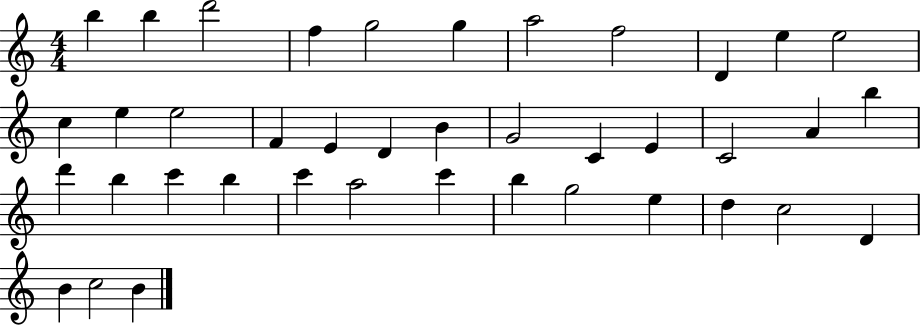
{
  \clef treble
  \numericTimeSignature
  \time 4/4
  \key c \major
  b''4 b''4 d'''2 | f''4 g''2 g''4 | a''2 f''2 | d'4 e''4 e''2 | \break c''4 e''4 e''2 | f'4 e'4 d'4 b'4 | g'2 c'4 e'4 | c'2 a'4 b''4 | \break d'''4 b''4 c'''4 b''4 | c'''4 a''2 c'''4 | b''4 g''2 e''4 | d''4 c''2 d'4 | \break b'4 c''2 b'4 | \bar "|."
}